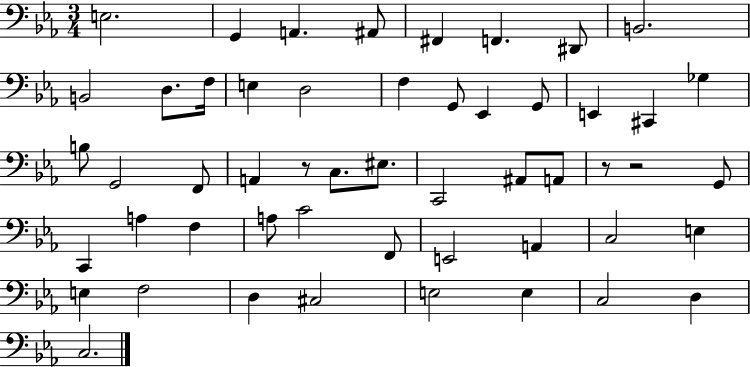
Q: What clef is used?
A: bass